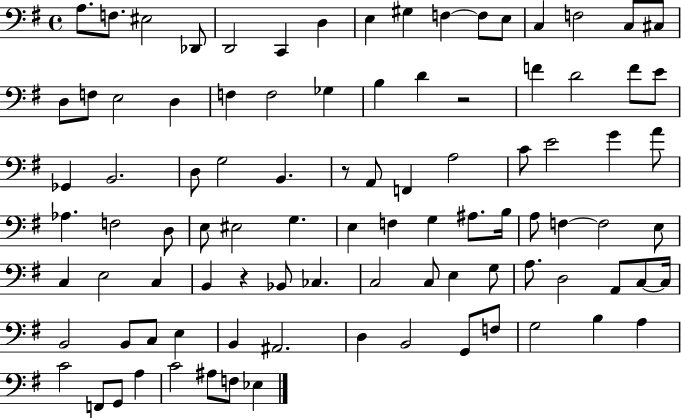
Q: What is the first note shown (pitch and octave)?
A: A3